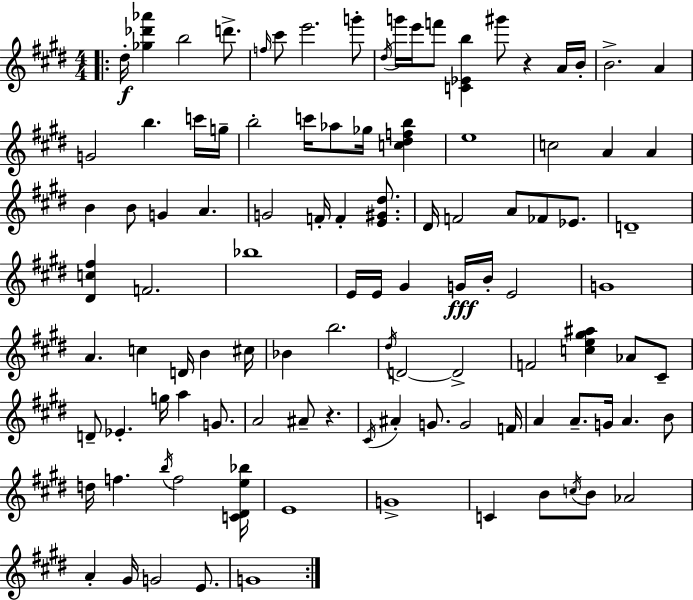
{
  \clef treble
  \numericTimeSignature
  \time 4/4
  \key e \major
  \repeat volta 2 { \bar ".|:" dis''16-.\f <ges'' des''' aes'''>4 b''2 d'''8.-> | \grace { f''16 } cis'''8 e'''2. g'''8-. | \acciaccatura { dis''16 } g'''16 e'''16 f'''8 <c' ees' b''>4 gis'''8 r4 a'16 b'16-. | b'2.-> a'4 | \break g'2 b''4. c'''16 g''16-- | b''2-. c'''16 aes''8 ges''16 <c'' dis'' f'' b''>4 | e''1 | c''2 a'4 a'4 | \break b'4 b'8 g'4 a'4. | g'2 f'16-. f'4-. <e' gis' dis''>8. | dis'16 f'2 a'8 fes'8 ees'8. | d'1-- | \break <dis' c'' fis''>4 f'2. | bes''1 | e'16 e'16 gis'4 g'16\fff b'16-. e'2 | g'1 | \break a'4. c''4 d'16 b'4 cis''16 | bes'4 b''2. | \acciaccatura { dis''16 } d'2~ d'2-> | f'2 <c'' e'' gis'' ais''>4 aes'8 cis'8-- | \break d'8-- ees'4.-. g''16 a''4 g'8. | a'2 ais'8-- r4. | \acciaccatura { cis'16 } ais'4-. g'8. g'2 f'16 | a'4 a'8.-- g'16 a'4. b'8 | \break d''16 f''4. \acciaccatura { b''16 } f''2 <c' dis' e'' bes''>16 | e'1 | g'1-> | c'4 b'8 \acciaccatura { c''16 } b'8 aes'2 | \break a'4-. gis'16 g'2 e'8. | g'1 | }
}